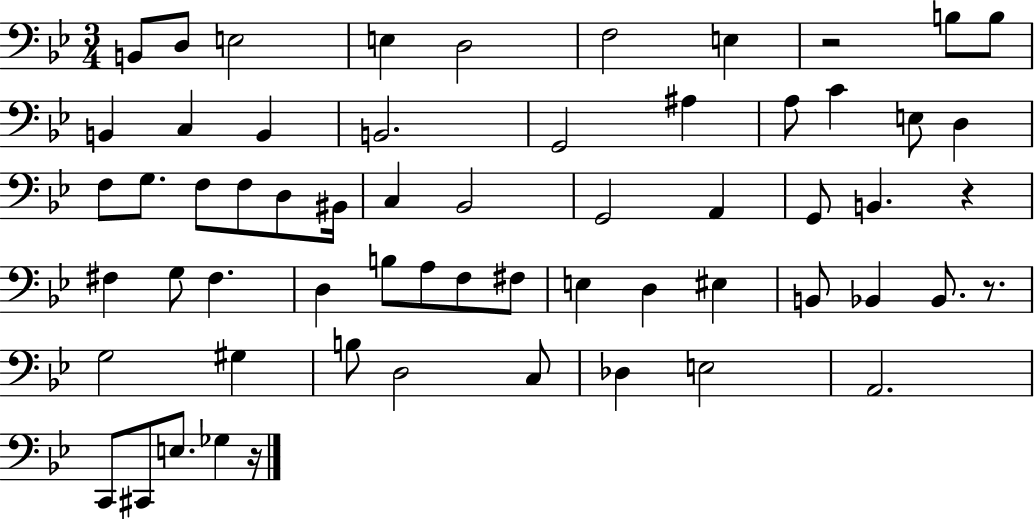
{
  \clef bass
  \numericTimeSignature
  \time 3/4
  \key bes \major
  b,8 d8 e2 | e4 d2 | f2 e4 | r2 b8 b8 | \break b,4 c4 b,4 | b,2. | g,2 ais4 | a8 c'4 e8 d4 | \break f8 g8. f8 f8 d8 bis,16 | c4 bes,2 | g,2 a,4 | g,8 b,4. r4 | \break fis4 g8 fis4. | d4 b8 a8 f8 fis8 | e4 d4 eis4 | b,8 bes,4 bes,8. r8. | \break g2 gis4 | b8 d2 c8 | des4 e2 | a,2. | \break c,8 cis,8 e8. ges4 r16 | \bar "|."
}